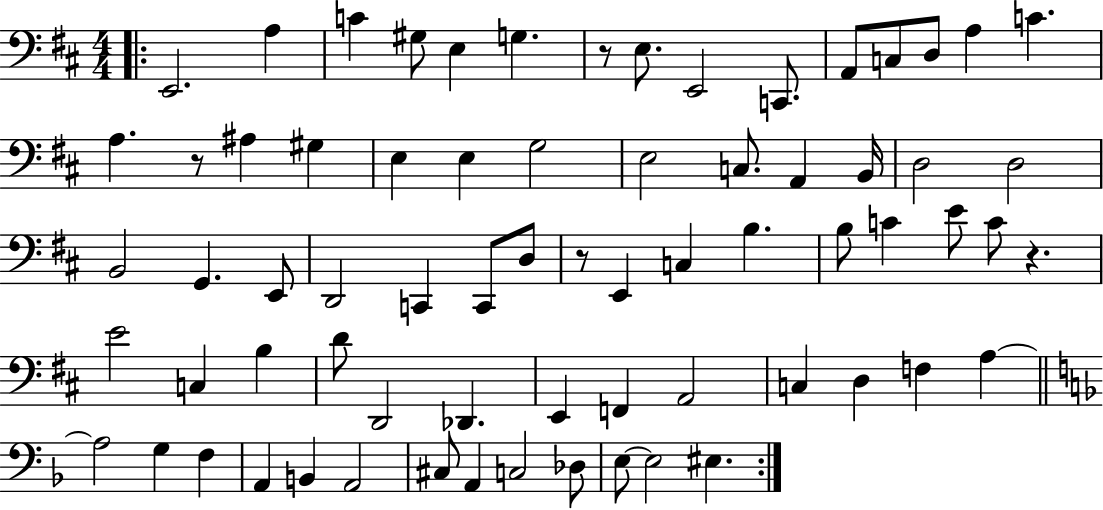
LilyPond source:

{
  \clef bass
  \numericTimeSignature
  \time 4/4
  \key d \major
  \repeat volta 2 { \bar ".|:" e,2. a4 | c'4 gis8 e4 g4. | r8 e8. e,2 c,8. | a,8 c8 d8 a4 c'4. | \break a4. r8 ais4 gis4 | e4 e4 g2 | e2 c8. a,4 b,16 | d2 d2 | \break b,2 g,4. e,8 | d,2 c,4 c,8 d8 | r8 e,4 c4 b4. | b8 c'4 e'8 c'8 r4. | \break e'2 c4 b4 | d'8 d,2 des,4. | e,4 f,4 a,2 | c4 d4 f4 a4~ | \break \bar "||" \break \key d \minor a2 g4 f4 | a,4 b,4 a,2 | cis8 a,4 c2 des8 | e8~ e2 eis4. | \break }
}